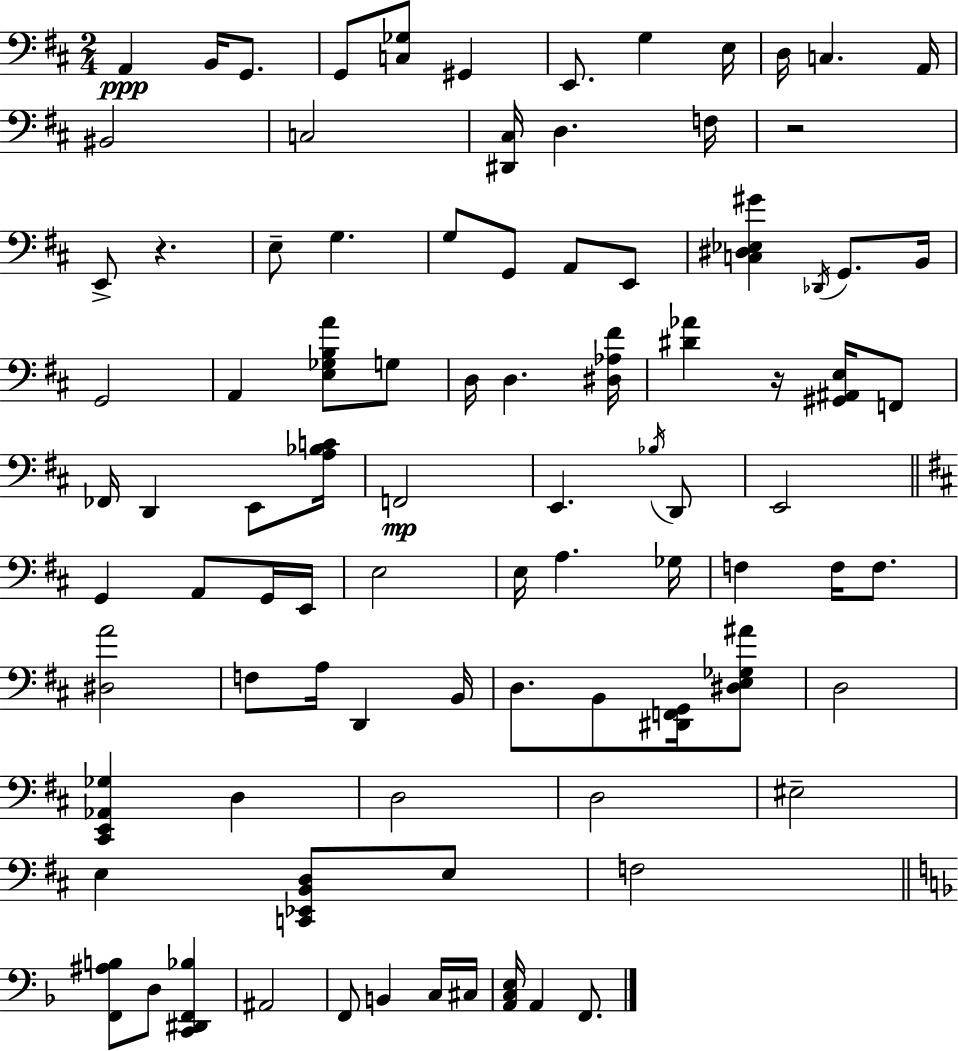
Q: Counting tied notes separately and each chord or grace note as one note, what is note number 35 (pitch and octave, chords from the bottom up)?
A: [D#3,Ab3,F#4]